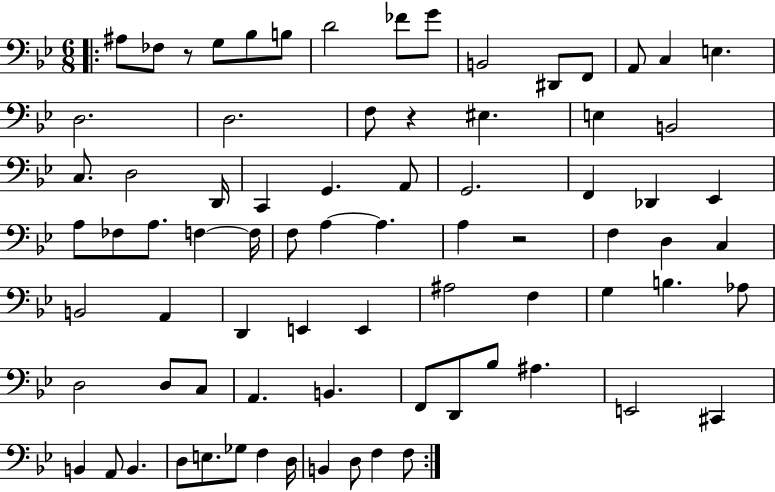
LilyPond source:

{
  \clef bass
  \numericTimeSignature
  \time 6/8
  \key bes \major
  \repeat volta 2 { \bar ".|:" ais8 fes8 r8 g8 bes8 b8 | d'2 fes'8 g'8 | b,2 dis,8 f,8 | a,8 c4 e4. | \break d2. | d2. | f8 r4 eis4. | e4 b,2 | \break c8. d2 d,16 | c,4 g,4. a,8 | g,2. | f,4 des,4 ees,4 | \break a8 fes8 a8. f4~ f16 | f8 a4~ a4. | a4 r2 | f4 d4 c4 | \break b,2 a,4 | d,4 e,4 e,4 | ais2 f4 | g4 b4. aes8 | \break d2 d8 c8 | a,4. b,4. | f,8 d,8 bes8 ais4. | e,2 cis,4 | \break b,4 a,8 b,4. | d8 e8. ges8 f4 d16 | b,4 d8 f4 f8 | }
}